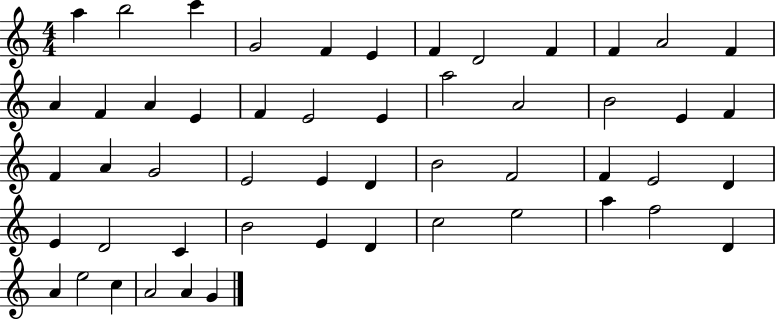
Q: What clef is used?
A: treble